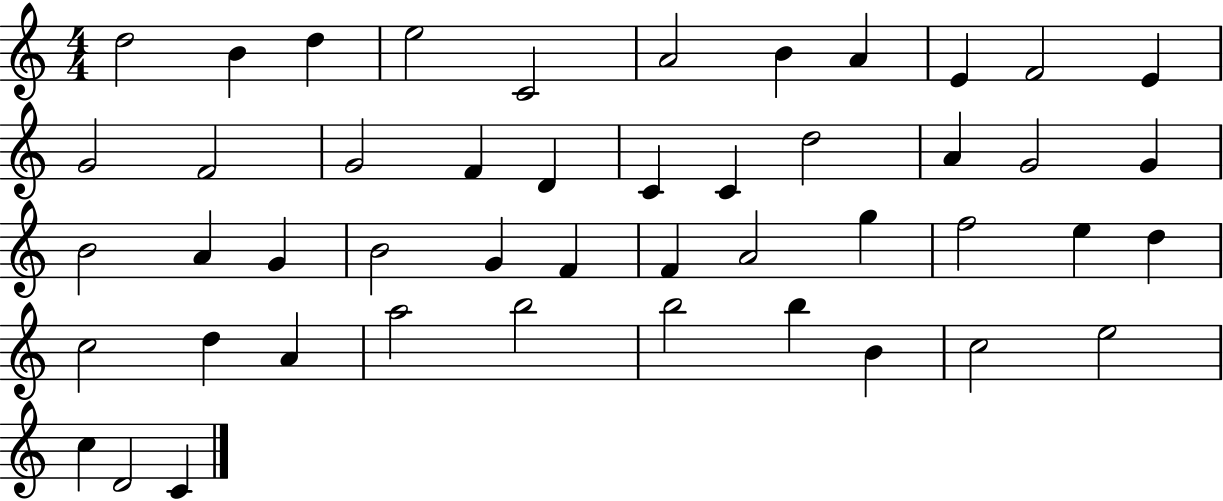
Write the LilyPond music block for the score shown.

{
  \clef treble
  \numericTimeSignature
  \time 4/4
  \key c \major
  d''2 b'4 d''4 | e''2 c'2 | a'2 b'4 a'4 | e'4 f'2 e'4 | \break g'2 f'2 | g'2 f'4 d'4 | c'4 c'4 d''2 | a'4 g'2 g'4 | \break b'2 a'4 g'4 | b'2 g'4 f'4 | f'4 a'2 g''4 | f''2 e''4 d''4 | \break c''2 d''4 a'4 | a''2 b''2 | b''2 b''4 b'4 | c''2 e''2 | \break c''4 d'2 c'4 | \bar "|."
}